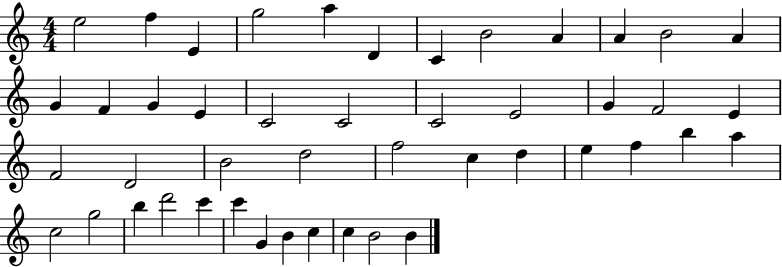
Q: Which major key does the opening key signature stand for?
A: C major